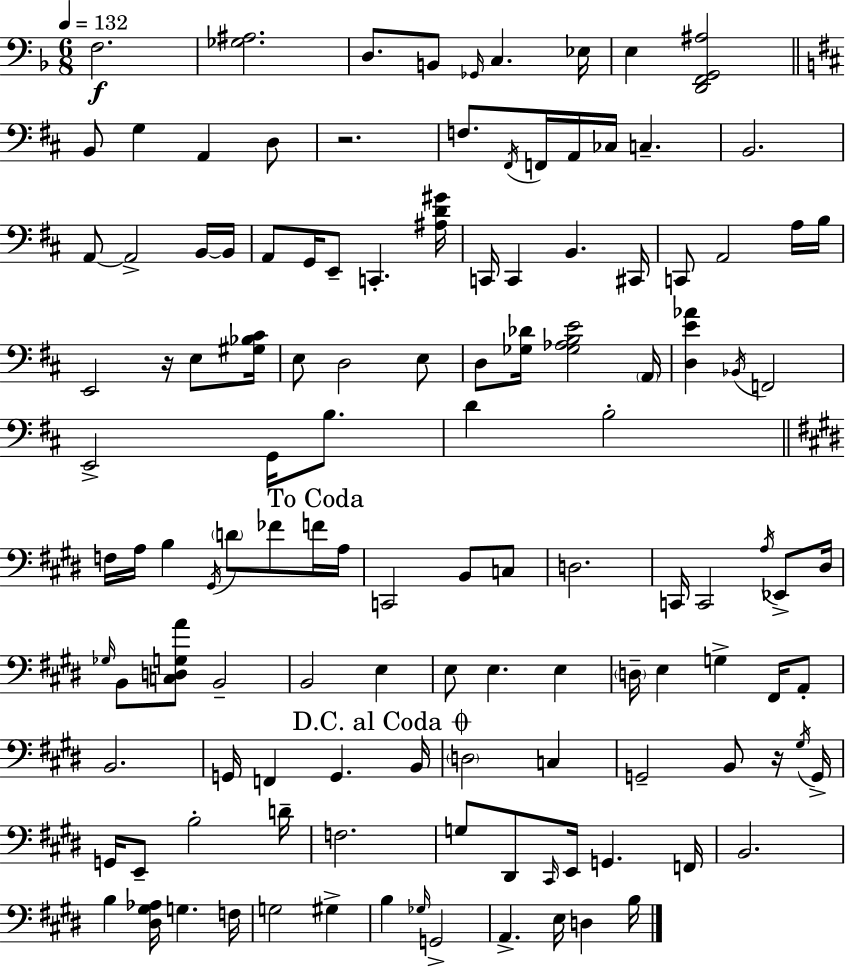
X:1
T:
M:6/8
L:1/8
Q:1/4=132
K:F clef=bass
!f!F,6 | [_G,^A,]6 | D,3/2 =B,, {_G,,/2} C,3 _E,/2 | E,2 [D,,F,,G,,^A,]4 ||
K:D clef=bass
B,, G,2 A,,2 D, | z6 | =F,3/2 {/^F,,/2} =F,,/2 A,,/2 _C,/2 !tenuto!=C,3 | B,,6 |
A,,- !accent!A,,4 B,,/2- B,,/2 | A,, G,,/2 !tenuto!E,, .=C,,3 [^A,D^G]/2 | =C,,/2 =C,,2 B,,3 ^C,,/2 | =C,, A,,4 A,/2 B,/2 |
E,,4 z/2 E, [^G,_B,C]/2 | E, D,4 E, | D, [_G,_D]/2 [_G,_A,B,E]4 =A,,/2 | [D,E_A]2 {/_B,,/2} =F,,4 |
!accent!E,,4 G,,/2 B,3/2 | D2 .B,4 ||
K:E clef=bass
=F,/2 A,/2 B,2 {/G,,/2} =D _F =F/2 A,/2 "^To Coda"| =C,,4 B,, =C, | =D,6 | =C,,/2 =C,,4 {/A,/2} !accent!_E,, D,/2 |
{_G,/2} B,, [=C,=D,=G,A] !tenuto!B,,4 | B,,4 E,2 | E, E,3 E,2 | !tenuto!=D,/2 E,2 !accent!=G,2 F,,/2 .A,, |
B,,6 | =G,,/2 =F,,2 =G,,3 B,,/2 "^D.C. al Coda"| !coda!=D,4 =C,2 | !tenuto!=G,,4 B,, z/2 {/^G,/2} !accent!=G,,/2 |
=G,,/2 !tenuto!E,, .B,4 !tenuto!=D/2 | =F,6 | =G, D,, {C,,/2} E,,/2 =G,,3 =F,,/2 | B,,6 |
B,2 [D,G,_A,]/2 =G,3 =F,/2 | =G,4 !accent!^G,2 | B,2 {_G,/2} !accent!=G,,4 | !accent!A,,3 E,/2 =D,2 B,/2 |]